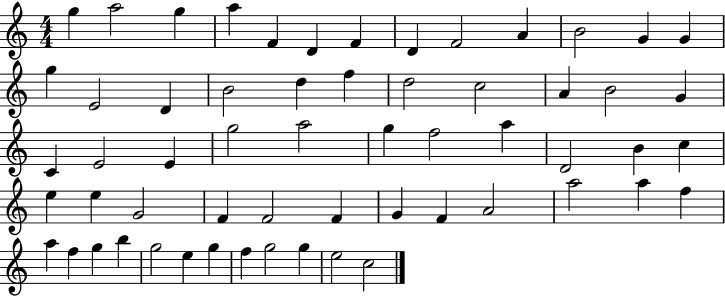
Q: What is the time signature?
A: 4/4